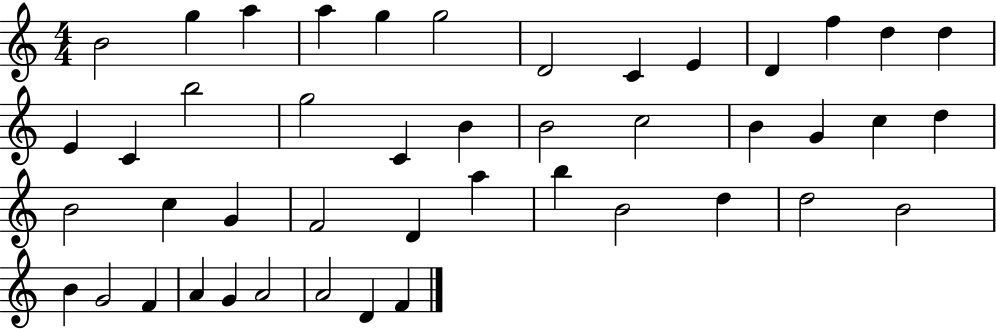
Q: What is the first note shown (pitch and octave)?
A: B4